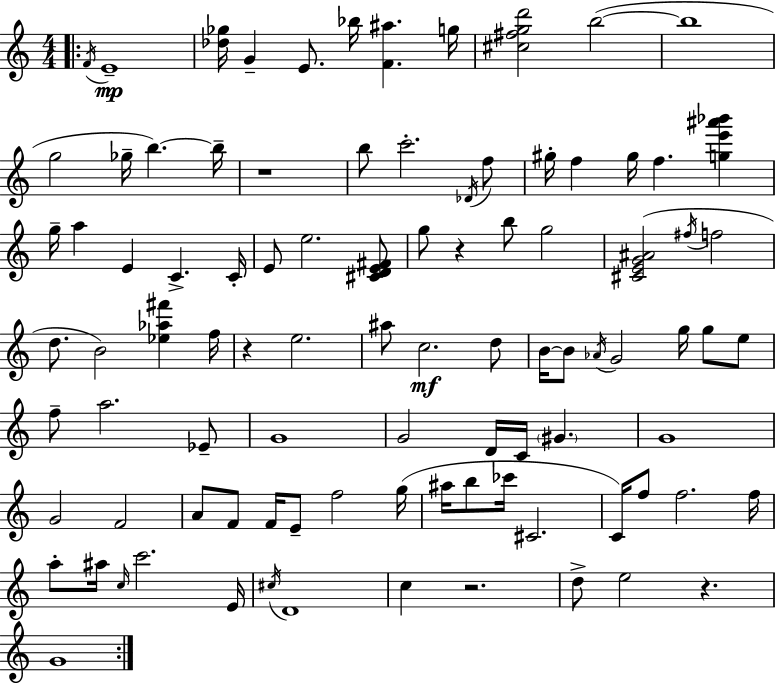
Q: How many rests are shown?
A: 5